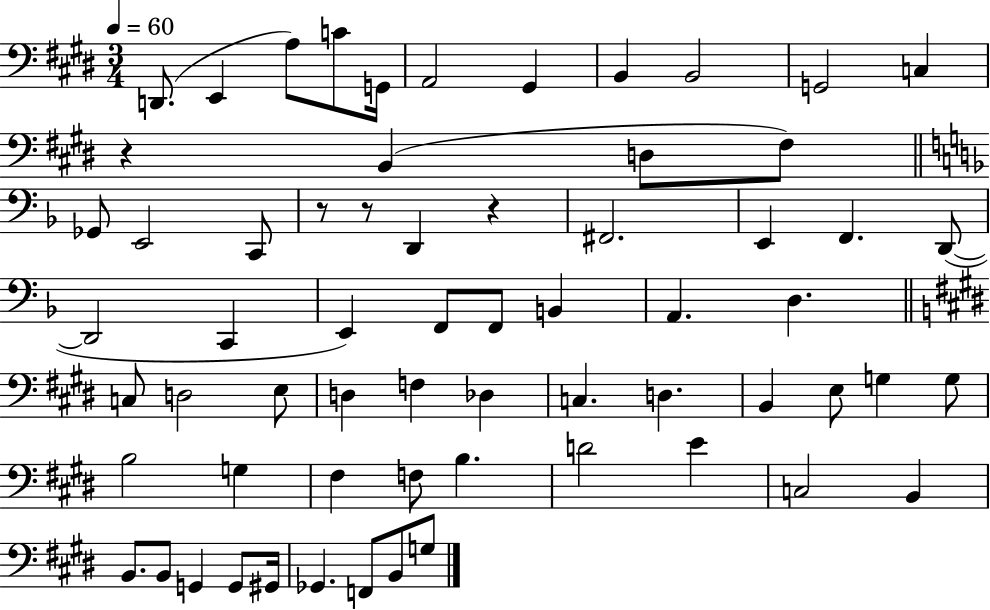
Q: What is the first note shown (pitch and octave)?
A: D2